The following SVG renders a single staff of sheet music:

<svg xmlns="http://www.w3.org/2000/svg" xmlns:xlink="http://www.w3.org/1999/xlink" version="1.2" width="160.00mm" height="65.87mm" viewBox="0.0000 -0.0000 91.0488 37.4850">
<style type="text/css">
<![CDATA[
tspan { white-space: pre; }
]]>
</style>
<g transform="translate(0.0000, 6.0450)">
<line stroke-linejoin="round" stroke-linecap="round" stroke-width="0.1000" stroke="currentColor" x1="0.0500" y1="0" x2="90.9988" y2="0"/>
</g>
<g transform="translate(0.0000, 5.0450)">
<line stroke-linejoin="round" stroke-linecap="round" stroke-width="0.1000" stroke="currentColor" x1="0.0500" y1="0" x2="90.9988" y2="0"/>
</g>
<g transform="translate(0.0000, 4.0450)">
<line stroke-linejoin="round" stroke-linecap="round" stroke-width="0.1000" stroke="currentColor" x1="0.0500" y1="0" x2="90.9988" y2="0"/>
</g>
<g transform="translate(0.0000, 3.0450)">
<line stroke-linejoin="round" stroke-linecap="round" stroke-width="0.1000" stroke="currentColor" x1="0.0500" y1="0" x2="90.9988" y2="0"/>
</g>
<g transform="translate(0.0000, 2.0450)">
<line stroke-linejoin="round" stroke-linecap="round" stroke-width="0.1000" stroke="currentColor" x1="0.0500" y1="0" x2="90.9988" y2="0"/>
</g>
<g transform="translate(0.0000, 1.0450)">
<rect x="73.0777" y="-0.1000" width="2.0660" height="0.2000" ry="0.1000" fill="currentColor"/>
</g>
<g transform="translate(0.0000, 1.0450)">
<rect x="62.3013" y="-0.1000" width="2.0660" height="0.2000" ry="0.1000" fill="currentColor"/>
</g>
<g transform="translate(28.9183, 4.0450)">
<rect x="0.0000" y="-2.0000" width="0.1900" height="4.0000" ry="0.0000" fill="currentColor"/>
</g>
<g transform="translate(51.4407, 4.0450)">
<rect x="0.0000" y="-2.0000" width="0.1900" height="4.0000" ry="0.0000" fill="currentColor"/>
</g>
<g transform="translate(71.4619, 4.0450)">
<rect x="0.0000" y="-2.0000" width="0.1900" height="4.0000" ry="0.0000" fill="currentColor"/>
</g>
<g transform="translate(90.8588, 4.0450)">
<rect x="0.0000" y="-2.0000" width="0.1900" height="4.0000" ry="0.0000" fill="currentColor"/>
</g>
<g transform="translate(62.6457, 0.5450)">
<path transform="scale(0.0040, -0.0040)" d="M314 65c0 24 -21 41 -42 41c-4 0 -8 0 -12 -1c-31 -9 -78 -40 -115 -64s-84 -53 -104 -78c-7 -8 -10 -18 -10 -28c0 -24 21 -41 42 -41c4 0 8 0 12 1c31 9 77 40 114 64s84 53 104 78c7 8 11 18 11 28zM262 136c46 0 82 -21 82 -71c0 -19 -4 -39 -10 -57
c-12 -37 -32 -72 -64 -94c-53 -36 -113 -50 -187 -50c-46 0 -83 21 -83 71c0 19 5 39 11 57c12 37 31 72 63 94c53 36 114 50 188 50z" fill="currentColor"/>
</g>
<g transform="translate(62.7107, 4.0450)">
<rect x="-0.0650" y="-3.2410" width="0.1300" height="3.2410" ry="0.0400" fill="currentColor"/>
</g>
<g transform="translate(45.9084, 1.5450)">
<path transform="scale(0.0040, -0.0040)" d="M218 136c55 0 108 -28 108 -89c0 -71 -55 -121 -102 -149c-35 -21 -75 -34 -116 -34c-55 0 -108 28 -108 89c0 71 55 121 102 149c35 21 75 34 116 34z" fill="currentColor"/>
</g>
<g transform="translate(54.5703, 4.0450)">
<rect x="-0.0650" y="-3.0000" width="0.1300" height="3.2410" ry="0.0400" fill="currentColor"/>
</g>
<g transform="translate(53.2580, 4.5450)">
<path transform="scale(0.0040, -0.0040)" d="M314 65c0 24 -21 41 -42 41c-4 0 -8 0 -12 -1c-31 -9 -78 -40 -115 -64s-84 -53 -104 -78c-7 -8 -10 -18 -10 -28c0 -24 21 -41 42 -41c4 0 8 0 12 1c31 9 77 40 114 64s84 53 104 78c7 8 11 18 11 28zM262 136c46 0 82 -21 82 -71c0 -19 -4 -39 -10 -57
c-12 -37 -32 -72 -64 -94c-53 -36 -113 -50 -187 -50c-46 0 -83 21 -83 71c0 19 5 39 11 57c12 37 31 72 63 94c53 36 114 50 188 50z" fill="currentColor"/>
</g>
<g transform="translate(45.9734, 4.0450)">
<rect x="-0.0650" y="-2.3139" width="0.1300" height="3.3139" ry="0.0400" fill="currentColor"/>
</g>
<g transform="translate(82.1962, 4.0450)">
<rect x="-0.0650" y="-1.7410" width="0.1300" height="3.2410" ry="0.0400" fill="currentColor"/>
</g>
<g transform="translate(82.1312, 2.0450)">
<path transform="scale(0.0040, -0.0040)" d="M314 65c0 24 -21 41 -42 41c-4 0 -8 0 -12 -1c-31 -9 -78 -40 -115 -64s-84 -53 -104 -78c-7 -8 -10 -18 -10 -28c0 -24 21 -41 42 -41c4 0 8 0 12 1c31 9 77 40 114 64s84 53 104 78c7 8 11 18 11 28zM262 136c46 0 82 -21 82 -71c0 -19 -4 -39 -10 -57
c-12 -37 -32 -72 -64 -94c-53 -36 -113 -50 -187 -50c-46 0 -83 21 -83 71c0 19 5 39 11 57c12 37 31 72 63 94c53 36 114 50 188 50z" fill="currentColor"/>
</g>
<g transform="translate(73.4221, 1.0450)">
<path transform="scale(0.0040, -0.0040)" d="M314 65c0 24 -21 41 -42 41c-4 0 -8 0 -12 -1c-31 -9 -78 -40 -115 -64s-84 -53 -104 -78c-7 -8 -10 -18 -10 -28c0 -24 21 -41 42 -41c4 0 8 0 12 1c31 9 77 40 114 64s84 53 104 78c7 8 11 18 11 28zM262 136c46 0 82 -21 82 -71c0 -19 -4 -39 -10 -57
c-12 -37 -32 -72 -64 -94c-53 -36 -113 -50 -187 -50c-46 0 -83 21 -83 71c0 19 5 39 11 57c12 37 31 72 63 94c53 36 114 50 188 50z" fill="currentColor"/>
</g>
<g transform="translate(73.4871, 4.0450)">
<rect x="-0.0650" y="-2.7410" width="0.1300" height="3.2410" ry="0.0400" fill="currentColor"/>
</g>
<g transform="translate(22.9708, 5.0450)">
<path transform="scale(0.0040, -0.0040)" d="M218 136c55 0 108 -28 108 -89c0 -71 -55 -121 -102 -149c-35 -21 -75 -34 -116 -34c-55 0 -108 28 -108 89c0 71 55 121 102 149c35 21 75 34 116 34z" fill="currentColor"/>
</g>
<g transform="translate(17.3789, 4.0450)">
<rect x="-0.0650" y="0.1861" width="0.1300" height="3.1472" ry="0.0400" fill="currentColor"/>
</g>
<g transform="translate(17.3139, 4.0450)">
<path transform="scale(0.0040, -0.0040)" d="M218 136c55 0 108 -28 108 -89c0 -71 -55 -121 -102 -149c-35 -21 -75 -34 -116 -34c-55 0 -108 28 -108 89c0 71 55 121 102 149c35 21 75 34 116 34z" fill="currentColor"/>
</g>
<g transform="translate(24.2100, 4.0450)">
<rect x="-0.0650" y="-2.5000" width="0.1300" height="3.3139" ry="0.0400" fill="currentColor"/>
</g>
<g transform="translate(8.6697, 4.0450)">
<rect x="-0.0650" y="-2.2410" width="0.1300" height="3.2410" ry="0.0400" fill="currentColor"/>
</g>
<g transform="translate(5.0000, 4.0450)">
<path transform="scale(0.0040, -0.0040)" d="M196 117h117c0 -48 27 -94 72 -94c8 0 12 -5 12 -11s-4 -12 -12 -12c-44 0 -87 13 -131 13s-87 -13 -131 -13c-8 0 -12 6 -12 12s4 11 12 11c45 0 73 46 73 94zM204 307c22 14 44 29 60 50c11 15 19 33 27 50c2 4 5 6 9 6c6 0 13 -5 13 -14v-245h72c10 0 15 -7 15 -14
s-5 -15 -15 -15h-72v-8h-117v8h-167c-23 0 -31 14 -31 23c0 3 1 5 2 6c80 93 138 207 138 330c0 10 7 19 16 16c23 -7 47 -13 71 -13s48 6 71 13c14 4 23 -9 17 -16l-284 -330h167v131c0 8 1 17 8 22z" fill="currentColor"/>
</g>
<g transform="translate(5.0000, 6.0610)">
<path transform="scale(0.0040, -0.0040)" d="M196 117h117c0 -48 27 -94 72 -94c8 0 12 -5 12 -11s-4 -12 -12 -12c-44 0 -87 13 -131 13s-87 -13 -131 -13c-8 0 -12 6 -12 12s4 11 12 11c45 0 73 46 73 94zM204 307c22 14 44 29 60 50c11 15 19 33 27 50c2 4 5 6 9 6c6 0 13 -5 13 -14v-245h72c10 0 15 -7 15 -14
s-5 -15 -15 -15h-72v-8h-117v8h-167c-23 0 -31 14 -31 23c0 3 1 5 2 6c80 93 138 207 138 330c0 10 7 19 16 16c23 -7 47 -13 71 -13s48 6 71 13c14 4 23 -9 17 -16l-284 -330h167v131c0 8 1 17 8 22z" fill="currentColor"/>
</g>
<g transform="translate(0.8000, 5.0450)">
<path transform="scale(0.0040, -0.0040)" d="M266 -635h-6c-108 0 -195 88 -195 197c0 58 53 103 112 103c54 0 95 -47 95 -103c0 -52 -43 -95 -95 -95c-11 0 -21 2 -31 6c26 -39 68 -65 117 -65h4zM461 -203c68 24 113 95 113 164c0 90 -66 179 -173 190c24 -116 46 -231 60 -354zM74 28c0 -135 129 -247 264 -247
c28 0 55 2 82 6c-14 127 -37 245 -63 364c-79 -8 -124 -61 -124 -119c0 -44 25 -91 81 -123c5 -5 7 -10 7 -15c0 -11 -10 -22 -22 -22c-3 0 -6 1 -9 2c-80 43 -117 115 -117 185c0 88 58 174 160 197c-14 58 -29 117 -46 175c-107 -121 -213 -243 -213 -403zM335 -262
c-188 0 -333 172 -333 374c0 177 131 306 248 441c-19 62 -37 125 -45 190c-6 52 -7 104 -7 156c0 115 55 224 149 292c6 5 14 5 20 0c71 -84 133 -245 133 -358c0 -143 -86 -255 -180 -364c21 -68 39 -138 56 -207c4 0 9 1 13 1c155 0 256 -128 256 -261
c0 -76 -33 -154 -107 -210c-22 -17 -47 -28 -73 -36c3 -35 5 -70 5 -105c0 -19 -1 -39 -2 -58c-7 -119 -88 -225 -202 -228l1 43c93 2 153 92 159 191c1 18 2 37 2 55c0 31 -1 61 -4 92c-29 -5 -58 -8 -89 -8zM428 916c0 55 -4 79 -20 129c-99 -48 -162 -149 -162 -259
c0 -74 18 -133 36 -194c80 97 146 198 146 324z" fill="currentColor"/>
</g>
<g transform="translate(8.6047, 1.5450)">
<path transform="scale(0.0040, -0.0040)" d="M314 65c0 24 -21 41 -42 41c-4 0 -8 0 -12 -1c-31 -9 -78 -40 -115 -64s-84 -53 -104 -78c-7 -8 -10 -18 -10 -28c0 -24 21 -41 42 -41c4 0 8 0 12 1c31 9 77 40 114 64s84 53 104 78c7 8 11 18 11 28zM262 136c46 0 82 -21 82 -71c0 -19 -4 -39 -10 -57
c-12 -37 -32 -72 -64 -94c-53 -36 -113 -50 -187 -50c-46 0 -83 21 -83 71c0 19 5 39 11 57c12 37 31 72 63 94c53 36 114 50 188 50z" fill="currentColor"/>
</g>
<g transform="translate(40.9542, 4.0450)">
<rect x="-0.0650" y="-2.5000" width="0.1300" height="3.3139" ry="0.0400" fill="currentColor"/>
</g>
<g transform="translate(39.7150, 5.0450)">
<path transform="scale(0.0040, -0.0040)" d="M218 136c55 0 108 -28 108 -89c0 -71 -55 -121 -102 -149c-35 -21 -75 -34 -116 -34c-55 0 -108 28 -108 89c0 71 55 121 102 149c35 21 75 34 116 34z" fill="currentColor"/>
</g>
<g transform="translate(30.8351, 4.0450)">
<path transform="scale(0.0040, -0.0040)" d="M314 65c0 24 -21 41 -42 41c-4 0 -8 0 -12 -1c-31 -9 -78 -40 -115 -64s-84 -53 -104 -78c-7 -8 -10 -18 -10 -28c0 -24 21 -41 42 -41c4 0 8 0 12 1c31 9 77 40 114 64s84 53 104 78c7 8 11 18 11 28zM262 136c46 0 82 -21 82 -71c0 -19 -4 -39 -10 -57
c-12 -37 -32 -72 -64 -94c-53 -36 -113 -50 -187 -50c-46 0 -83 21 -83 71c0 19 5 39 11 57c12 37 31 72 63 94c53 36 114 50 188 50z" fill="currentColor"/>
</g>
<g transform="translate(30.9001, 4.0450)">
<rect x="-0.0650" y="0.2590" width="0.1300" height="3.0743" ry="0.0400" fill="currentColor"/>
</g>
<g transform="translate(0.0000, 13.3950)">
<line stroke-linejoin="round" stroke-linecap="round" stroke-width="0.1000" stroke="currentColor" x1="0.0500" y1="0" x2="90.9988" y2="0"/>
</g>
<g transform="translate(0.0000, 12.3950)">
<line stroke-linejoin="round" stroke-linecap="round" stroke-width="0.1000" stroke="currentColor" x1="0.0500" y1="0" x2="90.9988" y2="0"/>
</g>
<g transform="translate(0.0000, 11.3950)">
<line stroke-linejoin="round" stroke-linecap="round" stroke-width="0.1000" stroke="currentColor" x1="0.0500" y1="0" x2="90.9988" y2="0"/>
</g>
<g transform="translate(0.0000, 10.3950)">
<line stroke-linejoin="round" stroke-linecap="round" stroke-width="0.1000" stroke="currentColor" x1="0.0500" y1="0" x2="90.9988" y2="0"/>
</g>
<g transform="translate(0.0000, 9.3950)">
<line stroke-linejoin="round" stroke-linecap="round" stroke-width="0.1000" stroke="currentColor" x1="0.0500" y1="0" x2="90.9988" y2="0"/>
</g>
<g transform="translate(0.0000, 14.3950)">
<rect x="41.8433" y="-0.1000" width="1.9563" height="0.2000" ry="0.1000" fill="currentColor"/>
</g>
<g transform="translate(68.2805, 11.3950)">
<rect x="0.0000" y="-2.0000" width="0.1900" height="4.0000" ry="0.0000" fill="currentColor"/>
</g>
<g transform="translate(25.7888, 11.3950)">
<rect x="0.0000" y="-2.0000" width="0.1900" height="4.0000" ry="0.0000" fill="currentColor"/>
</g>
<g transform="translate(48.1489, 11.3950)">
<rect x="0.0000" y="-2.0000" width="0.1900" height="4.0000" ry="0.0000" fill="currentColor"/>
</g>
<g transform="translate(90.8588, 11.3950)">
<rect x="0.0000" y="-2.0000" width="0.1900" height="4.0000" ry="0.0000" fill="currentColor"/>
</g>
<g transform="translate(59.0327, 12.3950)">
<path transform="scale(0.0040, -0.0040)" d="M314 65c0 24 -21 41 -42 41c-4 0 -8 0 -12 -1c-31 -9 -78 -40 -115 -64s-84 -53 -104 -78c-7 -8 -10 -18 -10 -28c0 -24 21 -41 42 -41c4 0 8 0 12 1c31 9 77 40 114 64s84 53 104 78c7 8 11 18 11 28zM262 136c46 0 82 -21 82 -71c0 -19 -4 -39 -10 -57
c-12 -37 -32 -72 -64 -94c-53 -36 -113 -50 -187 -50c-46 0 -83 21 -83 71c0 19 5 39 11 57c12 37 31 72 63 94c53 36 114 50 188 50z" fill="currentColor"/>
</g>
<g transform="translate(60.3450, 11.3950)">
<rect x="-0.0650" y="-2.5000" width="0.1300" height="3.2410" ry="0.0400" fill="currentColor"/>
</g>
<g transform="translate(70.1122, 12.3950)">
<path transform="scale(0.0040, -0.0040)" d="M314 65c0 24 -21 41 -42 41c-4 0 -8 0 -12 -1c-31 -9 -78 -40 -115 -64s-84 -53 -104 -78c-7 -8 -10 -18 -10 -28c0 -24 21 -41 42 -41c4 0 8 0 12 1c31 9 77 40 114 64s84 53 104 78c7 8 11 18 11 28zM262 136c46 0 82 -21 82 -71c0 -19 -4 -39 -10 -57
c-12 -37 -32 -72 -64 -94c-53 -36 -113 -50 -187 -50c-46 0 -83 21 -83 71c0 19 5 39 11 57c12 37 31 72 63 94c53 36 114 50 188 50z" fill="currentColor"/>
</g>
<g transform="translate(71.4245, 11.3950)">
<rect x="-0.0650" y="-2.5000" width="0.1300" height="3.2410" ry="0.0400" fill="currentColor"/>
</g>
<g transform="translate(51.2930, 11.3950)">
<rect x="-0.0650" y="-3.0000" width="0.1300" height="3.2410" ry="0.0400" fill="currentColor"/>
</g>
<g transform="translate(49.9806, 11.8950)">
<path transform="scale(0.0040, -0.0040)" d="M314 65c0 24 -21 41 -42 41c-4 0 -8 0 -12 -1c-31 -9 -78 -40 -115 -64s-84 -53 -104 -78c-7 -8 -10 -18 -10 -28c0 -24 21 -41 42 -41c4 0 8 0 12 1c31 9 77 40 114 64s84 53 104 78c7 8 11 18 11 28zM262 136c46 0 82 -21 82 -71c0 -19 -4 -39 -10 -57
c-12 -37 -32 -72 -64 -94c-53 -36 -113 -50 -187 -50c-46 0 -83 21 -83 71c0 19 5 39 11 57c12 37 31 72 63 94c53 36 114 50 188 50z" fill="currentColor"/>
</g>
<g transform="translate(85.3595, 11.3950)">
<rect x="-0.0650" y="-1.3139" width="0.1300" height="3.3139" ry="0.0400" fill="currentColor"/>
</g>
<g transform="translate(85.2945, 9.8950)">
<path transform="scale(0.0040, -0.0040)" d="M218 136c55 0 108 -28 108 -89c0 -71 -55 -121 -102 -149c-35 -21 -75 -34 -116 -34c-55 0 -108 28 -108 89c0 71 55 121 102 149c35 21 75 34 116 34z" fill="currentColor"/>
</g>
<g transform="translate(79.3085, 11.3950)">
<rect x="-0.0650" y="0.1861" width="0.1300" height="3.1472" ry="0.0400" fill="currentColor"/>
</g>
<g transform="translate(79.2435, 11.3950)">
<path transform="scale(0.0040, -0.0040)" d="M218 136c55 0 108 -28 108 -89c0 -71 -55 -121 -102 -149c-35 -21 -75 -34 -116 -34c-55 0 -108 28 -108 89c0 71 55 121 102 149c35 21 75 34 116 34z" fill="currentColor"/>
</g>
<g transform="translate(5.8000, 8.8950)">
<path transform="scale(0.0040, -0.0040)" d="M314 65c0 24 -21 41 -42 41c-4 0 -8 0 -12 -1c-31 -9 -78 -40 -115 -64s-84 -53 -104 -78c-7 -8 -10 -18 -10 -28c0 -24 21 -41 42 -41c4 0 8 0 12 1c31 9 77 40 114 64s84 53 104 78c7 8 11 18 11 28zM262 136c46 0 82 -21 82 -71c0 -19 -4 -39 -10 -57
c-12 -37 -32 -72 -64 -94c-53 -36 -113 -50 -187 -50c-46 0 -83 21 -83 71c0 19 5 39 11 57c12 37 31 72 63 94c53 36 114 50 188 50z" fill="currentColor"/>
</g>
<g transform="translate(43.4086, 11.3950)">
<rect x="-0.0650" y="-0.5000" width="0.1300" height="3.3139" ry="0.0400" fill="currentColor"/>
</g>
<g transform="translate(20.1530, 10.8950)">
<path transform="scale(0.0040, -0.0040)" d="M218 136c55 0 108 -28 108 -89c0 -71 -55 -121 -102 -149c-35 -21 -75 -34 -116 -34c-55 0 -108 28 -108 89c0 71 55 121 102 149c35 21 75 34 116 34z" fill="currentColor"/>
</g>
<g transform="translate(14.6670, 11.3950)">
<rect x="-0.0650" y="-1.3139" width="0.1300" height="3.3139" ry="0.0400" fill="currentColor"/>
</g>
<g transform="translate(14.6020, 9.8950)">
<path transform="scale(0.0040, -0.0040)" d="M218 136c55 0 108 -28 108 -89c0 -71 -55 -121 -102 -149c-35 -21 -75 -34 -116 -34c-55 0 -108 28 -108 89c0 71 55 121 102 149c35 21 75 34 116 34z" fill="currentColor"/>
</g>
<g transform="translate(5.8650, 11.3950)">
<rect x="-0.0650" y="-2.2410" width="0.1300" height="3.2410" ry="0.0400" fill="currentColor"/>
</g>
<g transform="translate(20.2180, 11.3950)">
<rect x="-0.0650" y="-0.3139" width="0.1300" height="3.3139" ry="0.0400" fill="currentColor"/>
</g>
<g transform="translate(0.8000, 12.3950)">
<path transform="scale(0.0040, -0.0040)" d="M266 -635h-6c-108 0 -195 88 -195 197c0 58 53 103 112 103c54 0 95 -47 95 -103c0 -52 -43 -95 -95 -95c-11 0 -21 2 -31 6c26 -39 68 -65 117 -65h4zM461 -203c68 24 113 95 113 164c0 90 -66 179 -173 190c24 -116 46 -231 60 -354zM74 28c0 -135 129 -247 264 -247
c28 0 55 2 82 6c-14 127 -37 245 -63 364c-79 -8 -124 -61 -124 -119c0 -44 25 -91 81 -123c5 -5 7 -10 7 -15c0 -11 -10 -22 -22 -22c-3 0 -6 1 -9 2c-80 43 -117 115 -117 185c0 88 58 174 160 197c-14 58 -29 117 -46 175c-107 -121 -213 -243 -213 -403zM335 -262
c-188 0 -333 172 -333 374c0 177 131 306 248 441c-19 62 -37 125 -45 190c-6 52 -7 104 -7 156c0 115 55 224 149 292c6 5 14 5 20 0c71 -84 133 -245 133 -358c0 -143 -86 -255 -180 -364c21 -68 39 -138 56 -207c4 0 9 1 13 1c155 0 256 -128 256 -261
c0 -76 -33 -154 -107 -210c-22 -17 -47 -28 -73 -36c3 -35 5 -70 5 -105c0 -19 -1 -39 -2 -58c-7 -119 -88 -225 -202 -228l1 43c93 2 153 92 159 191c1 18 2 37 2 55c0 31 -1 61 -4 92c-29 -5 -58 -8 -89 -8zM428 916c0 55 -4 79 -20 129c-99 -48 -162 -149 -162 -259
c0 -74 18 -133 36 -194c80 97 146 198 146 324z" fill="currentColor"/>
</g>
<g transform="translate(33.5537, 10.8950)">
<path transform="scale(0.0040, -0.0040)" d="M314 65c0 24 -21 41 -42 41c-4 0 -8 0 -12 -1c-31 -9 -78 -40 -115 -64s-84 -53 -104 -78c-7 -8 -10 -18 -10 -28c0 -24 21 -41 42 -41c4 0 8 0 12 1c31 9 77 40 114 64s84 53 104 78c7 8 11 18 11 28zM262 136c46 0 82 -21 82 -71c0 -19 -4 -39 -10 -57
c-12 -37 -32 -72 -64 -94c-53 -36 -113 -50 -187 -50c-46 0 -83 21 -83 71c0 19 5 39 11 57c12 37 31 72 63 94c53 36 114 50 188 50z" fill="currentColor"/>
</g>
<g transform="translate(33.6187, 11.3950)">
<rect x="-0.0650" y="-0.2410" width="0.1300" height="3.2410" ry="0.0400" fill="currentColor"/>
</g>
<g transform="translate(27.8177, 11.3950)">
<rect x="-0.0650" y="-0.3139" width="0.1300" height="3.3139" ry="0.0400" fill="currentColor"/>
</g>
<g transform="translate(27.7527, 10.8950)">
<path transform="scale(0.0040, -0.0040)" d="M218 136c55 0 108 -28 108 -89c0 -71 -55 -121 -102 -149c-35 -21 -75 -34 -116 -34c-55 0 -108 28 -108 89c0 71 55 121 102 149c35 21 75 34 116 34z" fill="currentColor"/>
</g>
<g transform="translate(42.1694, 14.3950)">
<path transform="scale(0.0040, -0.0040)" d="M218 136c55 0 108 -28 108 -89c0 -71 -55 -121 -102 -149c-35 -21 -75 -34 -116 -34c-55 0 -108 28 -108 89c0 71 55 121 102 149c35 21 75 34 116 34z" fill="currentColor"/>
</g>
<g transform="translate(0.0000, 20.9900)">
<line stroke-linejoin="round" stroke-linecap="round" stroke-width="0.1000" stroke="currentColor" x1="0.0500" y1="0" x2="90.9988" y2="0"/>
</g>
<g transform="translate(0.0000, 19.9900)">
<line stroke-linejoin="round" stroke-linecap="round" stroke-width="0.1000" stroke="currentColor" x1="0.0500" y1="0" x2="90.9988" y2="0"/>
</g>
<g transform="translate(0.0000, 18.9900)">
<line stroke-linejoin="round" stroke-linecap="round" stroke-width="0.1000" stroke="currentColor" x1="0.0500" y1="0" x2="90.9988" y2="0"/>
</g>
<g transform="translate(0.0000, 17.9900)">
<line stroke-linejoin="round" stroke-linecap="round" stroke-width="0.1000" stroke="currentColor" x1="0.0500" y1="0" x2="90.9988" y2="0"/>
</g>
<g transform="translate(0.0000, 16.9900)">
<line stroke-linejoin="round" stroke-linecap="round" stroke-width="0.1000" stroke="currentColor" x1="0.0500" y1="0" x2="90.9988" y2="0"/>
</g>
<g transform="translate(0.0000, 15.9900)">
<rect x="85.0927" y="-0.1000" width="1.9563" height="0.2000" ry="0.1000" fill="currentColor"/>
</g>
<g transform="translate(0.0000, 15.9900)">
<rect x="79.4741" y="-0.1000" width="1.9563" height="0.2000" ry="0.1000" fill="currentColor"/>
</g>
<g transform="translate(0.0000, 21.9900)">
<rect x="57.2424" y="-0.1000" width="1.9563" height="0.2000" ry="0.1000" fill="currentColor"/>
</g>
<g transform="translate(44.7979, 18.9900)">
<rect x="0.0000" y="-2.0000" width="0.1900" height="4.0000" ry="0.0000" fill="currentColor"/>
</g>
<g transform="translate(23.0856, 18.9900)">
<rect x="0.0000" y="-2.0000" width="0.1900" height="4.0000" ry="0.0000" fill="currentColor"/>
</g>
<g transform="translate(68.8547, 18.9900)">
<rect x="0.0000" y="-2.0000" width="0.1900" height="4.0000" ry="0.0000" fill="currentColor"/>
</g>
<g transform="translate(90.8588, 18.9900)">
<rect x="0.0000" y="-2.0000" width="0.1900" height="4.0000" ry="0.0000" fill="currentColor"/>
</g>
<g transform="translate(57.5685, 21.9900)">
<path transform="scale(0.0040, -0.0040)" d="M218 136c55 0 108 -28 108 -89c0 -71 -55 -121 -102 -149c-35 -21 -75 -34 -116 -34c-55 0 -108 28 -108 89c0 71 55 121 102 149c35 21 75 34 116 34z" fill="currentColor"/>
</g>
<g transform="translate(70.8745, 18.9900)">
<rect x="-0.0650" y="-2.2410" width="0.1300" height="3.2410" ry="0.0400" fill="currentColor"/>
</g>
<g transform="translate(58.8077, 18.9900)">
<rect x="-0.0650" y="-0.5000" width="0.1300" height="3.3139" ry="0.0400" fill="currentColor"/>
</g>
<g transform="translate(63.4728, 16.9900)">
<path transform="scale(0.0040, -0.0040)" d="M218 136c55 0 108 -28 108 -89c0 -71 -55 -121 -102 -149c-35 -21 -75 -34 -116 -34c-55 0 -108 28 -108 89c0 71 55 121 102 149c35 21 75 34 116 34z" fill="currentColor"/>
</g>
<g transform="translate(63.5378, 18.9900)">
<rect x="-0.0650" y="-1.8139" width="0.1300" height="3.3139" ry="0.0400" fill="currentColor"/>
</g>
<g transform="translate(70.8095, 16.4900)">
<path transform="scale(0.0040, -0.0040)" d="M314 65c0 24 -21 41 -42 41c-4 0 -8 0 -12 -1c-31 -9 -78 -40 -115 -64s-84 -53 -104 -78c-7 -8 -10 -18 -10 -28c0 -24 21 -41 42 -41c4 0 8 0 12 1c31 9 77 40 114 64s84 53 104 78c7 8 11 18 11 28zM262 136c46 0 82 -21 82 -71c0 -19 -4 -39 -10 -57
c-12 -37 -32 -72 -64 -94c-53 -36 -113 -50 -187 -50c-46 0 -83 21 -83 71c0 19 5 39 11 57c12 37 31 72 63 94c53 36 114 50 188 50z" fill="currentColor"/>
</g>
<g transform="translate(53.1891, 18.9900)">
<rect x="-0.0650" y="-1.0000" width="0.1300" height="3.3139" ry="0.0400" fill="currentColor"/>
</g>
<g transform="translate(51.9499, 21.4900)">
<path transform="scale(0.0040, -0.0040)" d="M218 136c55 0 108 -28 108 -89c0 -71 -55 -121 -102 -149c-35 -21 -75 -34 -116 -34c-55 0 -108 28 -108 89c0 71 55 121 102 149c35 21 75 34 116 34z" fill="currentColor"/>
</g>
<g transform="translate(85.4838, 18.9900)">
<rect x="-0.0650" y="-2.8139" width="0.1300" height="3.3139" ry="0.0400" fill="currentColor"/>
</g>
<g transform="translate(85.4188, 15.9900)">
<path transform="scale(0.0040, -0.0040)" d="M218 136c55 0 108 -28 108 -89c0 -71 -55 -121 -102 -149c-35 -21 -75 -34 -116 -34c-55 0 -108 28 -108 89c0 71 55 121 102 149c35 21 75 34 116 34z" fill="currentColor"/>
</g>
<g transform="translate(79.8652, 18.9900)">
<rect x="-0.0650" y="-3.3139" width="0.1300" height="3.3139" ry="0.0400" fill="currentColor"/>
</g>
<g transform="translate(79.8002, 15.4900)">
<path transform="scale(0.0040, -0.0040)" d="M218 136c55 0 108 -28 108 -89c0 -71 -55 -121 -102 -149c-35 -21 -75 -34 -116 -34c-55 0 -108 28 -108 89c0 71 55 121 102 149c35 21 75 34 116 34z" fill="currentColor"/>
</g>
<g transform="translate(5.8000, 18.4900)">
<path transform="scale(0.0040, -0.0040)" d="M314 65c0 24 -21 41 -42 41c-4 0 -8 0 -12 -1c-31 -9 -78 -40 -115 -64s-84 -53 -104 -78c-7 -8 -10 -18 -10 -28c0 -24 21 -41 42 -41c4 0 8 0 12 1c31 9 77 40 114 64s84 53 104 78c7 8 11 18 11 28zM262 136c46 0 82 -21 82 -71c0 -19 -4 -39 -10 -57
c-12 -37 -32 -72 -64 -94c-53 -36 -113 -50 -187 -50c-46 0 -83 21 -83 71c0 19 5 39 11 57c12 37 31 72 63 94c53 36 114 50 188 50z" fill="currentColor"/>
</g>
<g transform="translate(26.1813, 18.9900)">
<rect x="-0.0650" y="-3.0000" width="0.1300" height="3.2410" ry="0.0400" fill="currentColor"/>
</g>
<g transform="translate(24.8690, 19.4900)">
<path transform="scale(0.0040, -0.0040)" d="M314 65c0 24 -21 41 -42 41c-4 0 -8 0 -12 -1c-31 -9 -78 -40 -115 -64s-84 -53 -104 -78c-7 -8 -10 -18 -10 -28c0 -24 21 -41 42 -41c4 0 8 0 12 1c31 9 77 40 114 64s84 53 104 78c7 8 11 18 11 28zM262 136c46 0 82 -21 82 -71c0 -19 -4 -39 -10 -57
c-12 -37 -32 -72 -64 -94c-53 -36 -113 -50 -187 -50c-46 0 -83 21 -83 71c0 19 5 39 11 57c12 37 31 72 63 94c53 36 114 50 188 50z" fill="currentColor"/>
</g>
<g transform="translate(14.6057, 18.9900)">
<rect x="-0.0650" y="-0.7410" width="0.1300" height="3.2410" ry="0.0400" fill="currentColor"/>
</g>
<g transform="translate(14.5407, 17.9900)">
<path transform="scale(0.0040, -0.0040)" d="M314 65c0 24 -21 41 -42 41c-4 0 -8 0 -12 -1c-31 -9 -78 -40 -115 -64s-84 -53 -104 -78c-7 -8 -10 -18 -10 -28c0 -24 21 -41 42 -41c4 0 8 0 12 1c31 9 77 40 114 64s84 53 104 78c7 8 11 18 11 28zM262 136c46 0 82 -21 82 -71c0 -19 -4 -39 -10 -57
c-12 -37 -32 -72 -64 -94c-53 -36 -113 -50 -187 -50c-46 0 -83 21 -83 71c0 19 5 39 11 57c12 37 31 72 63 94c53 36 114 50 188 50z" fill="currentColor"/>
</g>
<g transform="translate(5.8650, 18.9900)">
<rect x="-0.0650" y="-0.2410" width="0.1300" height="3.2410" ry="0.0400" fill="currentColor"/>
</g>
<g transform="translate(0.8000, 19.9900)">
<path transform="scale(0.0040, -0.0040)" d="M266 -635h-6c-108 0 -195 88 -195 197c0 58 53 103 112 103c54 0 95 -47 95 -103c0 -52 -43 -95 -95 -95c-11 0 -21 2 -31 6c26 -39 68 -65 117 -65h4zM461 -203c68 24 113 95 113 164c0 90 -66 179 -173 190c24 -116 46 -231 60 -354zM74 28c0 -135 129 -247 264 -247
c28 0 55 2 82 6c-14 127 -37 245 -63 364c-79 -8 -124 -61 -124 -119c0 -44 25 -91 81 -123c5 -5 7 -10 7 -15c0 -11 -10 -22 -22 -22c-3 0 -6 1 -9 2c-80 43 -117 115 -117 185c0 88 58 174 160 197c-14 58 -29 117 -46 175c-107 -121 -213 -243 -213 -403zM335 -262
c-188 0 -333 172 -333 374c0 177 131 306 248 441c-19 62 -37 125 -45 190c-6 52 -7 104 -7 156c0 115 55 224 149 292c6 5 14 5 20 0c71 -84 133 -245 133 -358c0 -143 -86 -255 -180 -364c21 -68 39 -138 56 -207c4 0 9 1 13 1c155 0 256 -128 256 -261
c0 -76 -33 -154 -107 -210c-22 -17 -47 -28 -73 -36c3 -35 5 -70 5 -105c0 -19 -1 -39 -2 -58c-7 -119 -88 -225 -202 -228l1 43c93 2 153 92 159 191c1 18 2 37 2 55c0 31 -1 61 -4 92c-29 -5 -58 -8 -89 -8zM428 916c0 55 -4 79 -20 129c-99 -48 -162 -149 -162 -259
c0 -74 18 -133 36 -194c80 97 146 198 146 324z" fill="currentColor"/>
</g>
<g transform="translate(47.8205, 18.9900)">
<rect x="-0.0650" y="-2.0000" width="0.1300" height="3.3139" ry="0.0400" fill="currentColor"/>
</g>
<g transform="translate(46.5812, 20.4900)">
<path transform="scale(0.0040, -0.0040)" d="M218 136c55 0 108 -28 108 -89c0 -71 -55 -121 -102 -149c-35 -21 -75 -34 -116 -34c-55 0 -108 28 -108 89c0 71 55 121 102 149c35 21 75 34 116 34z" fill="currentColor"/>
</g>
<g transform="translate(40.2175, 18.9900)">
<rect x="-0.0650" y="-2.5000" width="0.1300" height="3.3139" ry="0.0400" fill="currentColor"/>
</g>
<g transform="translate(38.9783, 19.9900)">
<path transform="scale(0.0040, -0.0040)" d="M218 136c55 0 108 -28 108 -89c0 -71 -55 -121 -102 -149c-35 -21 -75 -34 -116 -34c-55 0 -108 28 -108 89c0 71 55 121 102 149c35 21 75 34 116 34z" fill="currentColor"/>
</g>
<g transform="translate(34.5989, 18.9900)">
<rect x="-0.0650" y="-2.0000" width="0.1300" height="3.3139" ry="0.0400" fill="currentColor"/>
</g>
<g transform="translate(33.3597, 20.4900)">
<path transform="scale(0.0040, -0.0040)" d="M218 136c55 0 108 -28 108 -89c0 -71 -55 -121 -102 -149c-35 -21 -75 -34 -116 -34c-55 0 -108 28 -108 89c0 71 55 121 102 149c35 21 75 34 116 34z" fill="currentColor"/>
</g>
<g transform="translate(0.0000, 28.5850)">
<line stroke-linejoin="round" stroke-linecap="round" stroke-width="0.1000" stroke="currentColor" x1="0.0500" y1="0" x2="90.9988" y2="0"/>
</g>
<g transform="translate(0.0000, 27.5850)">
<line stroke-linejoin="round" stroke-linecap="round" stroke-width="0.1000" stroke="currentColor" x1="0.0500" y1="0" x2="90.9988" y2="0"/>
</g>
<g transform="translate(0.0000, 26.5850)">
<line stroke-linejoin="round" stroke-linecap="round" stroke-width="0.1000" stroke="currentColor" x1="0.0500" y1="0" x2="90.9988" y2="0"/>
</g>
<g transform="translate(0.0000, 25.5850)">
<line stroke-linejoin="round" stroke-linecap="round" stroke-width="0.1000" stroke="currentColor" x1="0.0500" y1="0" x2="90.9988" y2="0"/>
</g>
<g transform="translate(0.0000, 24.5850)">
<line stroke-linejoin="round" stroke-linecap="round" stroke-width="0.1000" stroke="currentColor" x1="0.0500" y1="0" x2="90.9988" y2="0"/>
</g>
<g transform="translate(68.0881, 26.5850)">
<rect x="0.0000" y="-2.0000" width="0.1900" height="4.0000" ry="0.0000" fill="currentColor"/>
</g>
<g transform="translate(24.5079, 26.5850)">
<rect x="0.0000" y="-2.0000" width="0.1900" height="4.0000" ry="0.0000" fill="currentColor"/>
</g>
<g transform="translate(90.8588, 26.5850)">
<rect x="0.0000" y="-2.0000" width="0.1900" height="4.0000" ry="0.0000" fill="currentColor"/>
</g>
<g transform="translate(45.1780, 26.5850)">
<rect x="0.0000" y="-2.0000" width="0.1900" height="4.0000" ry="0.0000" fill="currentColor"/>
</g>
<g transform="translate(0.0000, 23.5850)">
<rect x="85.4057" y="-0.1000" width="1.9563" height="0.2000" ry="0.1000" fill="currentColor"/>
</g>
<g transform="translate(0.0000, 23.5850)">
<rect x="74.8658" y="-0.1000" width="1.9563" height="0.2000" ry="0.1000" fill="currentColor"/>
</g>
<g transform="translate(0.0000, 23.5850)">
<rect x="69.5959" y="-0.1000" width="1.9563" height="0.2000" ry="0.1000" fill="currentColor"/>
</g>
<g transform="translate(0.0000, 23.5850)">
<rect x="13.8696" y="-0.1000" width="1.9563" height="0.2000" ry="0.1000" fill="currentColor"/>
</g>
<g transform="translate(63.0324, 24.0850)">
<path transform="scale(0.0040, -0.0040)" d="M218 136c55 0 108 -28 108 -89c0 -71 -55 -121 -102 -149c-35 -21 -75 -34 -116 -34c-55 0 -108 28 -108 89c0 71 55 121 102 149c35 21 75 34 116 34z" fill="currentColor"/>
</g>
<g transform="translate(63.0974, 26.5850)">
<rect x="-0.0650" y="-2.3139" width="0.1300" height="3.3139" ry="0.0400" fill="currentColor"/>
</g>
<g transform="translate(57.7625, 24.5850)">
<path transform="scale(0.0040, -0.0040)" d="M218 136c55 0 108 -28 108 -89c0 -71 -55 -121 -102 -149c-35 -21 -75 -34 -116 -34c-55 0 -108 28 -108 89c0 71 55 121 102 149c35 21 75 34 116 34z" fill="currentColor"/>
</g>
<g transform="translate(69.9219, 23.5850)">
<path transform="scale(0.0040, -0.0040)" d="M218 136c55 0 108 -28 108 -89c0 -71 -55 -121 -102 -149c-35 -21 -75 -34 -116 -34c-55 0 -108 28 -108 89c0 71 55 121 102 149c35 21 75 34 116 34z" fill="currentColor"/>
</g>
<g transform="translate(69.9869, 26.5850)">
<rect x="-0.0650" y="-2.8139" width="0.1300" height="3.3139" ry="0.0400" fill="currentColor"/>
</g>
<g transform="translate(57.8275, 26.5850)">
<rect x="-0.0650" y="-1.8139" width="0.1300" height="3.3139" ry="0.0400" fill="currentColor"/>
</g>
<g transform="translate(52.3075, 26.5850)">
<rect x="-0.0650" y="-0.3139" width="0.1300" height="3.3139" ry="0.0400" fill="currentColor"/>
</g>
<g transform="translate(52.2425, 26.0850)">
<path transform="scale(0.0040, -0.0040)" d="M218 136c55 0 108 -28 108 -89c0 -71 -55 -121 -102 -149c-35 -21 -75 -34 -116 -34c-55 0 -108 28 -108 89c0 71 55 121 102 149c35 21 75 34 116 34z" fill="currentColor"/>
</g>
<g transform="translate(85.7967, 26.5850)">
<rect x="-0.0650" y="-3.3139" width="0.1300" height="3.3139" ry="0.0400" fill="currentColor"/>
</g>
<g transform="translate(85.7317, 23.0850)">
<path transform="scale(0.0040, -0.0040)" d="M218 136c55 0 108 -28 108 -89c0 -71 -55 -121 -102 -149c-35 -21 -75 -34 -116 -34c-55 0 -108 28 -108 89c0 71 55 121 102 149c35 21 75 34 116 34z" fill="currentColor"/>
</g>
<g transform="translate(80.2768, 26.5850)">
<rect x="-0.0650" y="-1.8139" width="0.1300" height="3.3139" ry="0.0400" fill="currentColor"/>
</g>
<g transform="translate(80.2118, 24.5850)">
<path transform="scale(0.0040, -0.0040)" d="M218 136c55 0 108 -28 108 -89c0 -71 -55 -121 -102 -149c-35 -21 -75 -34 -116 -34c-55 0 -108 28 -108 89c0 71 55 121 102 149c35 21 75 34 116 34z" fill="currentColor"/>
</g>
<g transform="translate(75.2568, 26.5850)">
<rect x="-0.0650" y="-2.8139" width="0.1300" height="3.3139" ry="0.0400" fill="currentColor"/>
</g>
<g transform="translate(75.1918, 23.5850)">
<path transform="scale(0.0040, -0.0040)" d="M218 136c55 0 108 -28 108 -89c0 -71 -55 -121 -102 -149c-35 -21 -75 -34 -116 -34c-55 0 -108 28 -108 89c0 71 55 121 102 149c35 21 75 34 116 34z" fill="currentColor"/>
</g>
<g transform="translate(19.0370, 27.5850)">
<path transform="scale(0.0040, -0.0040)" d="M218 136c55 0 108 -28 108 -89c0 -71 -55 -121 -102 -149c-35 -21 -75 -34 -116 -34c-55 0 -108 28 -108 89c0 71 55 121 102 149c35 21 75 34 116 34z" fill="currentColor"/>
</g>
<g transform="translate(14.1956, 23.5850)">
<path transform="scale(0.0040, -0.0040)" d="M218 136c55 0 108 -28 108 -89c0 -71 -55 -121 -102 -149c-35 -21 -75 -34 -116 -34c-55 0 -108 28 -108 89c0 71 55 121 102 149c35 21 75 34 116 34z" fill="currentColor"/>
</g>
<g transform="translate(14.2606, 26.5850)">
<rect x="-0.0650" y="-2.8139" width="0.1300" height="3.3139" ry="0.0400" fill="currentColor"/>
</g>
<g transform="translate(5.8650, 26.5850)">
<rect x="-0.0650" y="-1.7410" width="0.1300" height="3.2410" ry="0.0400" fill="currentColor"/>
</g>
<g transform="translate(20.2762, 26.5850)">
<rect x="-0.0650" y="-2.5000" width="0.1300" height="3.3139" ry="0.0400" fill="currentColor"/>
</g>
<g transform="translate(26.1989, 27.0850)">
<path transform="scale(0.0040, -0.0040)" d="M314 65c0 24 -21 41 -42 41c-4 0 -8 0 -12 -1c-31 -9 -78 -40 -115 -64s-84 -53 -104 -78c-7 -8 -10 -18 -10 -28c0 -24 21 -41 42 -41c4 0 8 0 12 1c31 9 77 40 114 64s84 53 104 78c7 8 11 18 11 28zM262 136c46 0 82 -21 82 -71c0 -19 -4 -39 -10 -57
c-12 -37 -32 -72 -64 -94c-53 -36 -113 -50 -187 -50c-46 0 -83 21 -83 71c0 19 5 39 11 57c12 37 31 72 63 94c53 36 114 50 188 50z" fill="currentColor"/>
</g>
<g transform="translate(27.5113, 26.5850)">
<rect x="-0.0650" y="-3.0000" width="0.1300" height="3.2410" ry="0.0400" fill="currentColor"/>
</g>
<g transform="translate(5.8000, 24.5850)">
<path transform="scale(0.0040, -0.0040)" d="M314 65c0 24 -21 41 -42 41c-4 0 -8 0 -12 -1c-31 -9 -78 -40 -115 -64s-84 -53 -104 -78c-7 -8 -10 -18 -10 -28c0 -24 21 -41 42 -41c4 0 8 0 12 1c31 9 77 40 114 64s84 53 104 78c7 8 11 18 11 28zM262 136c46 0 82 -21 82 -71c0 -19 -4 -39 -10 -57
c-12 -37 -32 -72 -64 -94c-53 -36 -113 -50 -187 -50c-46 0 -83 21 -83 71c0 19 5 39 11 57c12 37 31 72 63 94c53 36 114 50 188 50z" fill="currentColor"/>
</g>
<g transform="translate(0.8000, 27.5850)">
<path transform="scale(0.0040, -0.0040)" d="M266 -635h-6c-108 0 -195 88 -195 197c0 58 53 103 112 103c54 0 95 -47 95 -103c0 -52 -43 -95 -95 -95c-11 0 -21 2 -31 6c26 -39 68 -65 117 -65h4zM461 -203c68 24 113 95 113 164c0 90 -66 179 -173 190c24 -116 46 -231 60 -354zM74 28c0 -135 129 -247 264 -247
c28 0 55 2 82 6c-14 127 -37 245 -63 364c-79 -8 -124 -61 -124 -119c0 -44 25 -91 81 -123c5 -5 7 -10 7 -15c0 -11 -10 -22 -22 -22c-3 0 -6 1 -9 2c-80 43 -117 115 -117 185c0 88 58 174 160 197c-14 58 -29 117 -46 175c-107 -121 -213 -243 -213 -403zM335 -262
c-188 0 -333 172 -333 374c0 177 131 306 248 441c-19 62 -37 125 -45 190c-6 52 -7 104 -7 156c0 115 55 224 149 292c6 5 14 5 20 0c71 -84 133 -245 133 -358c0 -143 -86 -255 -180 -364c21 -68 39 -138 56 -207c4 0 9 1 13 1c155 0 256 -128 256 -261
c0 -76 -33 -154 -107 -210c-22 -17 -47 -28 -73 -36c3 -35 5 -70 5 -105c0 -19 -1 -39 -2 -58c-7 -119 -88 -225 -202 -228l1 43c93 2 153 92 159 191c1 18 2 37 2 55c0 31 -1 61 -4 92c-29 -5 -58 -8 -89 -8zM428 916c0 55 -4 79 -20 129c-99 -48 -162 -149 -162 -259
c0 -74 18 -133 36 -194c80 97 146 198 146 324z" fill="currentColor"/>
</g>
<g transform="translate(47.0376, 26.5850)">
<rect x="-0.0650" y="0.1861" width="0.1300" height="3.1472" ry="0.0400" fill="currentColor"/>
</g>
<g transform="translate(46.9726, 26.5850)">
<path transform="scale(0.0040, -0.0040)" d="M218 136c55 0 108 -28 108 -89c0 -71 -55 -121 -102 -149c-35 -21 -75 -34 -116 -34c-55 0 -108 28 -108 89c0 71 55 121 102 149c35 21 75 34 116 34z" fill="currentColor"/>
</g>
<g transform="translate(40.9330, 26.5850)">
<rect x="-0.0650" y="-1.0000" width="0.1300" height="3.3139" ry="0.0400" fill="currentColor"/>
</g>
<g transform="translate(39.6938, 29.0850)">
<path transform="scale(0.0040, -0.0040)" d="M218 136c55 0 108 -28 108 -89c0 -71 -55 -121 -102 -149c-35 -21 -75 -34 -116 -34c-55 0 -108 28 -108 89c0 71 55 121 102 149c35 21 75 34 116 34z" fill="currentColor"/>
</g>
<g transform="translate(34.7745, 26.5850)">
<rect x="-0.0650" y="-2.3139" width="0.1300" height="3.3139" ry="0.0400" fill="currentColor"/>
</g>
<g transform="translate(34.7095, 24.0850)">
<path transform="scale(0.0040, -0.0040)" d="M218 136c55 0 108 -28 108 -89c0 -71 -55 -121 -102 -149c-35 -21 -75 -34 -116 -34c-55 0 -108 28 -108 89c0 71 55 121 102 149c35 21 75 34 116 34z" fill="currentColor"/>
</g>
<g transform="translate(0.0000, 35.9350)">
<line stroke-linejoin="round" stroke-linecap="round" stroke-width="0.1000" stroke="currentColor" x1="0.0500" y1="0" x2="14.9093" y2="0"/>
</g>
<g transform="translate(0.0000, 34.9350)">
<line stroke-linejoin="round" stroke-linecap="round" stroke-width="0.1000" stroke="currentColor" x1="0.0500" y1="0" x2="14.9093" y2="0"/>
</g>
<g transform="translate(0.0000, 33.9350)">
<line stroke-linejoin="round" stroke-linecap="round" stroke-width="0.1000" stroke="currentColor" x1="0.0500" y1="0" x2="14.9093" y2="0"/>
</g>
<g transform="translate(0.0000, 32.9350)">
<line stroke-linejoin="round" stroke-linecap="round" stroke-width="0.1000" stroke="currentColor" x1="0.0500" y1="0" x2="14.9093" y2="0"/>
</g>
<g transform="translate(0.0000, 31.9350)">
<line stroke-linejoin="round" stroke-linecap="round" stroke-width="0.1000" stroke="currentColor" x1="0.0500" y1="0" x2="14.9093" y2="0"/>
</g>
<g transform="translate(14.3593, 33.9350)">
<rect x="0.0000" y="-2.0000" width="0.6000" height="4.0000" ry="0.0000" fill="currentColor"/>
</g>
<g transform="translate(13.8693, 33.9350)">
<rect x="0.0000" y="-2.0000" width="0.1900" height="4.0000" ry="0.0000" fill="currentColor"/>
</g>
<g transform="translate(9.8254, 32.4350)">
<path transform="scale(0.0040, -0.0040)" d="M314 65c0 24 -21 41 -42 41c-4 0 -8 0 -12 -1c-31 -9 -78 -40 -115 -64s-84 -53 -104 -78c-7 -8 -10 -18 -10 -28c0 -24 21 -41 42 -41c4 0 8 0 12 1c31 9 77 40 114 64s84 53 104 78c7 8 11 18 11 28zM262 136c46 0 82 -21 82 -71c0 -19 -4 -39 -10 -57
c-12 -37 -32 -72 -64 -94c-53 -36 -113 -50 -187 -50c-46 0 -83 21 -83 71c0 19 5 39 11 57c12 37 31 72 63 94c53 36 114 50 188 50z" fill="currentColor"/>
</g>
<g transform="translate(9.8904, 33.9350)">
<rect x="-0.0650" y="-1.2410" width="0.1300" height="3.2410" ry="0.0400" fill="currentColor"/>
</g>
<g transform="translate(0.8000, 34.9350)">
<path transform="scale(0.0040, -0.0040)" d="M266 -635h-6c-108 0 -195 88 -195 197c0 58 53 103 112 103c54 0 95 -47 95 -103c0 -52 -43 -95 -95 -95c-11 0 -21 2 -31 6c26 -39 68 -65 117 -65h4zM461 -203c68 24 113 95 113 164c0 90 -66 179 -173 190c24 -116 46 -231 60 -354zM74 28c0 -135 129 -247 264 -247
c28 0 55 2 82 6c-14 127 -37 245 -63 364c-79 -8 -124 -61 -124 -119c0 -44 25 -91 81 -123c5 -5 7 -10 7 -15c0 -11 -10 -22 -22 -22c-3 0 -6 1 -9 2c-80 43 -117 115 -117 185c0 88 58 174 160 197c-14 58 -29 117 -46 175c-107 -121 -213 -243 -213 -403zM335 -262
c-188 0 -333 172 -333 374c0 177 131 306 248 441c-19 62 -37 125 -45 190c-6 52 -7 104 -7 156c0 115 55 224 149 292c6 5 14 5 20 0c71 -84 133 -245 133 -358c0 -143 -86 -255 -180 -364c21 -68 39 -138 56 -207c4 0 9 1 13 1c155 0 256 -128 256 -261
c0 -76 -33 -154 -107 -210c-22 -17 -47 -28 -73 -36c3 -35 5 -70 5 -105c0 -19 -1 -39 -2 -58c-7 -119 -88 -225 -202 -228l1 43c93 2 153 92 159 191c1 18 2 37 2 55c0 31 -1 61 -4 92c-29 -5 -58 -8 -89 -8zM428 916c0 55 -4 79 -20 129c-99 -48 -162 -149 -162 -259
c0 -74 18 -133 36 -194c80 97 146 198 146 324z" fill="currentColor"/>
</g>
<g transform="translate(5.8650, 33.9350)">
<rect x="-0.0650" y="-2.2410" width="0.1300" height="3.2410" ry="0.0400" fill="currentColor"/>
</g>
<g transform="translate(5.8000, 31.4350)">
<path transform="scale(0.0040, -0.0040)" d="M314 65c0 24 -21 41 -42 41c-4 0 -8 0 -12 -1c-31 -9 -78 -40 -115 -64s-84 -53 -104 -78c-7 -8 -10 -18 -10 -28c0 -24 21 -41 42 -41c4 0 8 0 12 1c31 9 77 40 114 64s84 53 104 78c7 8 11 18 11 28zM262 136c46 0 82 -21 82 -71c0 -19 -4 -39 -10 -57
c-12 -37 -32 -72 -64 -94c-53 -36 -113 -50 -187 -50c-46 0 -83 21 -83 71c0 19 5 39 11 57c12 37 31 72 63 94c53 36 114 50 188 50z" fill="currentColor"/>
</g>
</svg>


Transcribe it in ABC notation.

X:1
T:
M:4/4
L:1/8
K:C
g4 B2 G2 | B4 G2 g2 | A4 b4 | a4 f4 |
g4 e2 c2 | c2 c4 C2 | A4 G4 | G4 B2 e2 |
c4 d4 | A4 F2 G2 | F2 D2 C2 f2 | g4 b2 a2 |
f4 a2 G2 | A4 g2 D2 | B2 c2 f2 g2 | a2 a2 f2 b2 |
g4 e4 |]